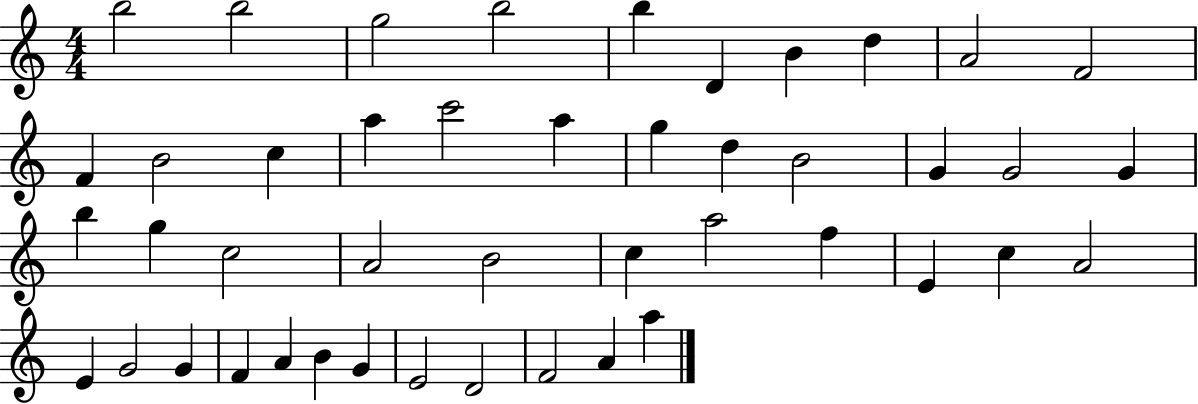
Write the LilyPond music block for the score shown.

{
  \clef treble
  \numericTimeSignature
  \time 4/4
  \key c \major
  b''2 b''2 | g''2 b''2 | b''4 d'4 b'4 d''4 | a'2 f'2 | \break f'4 b'2 c''4 | a''4 c'''2 a''4 | g''4 d''4 b'2 | g'4 g'2 g'4 | \break b''4 g''4 c''2 | a'2 b'2 | c''4 a''2 f''4 | e'4 c''4 a'2 | \break e'4 g'2 g'4 | f'4 a'4 b'4 g'4 | e'2 d'2 | f'2 a'4 a''4 | \break \bar "|."
}